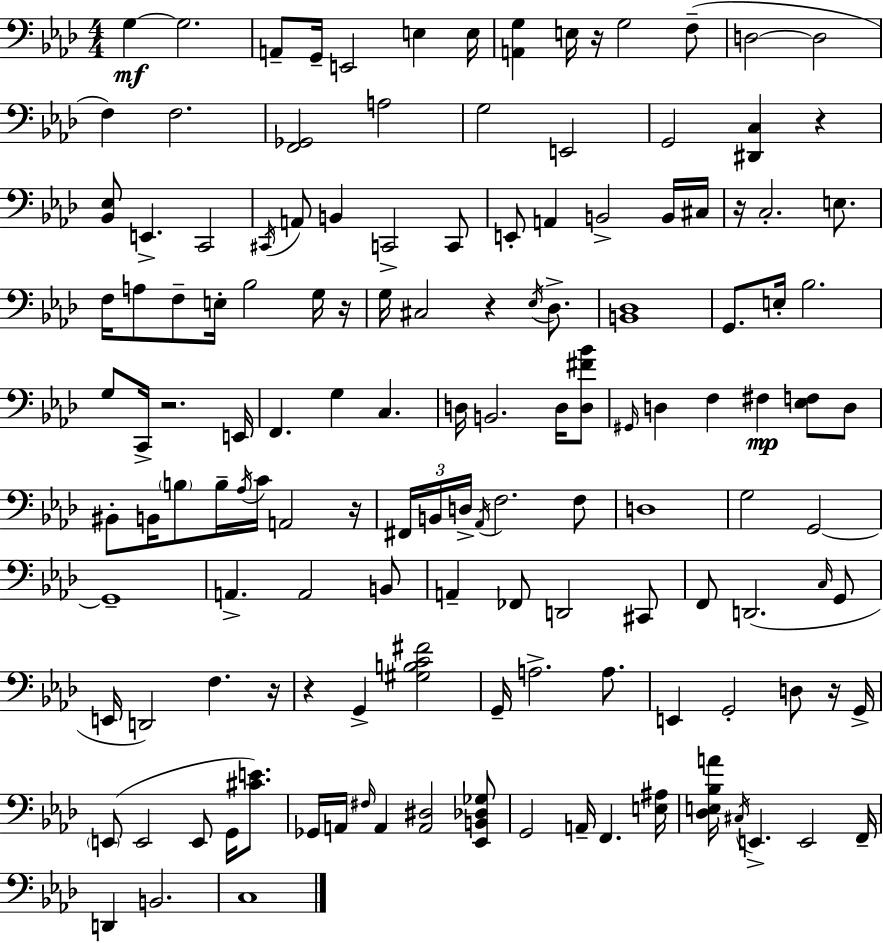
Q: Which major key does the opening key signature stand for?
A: Ab major